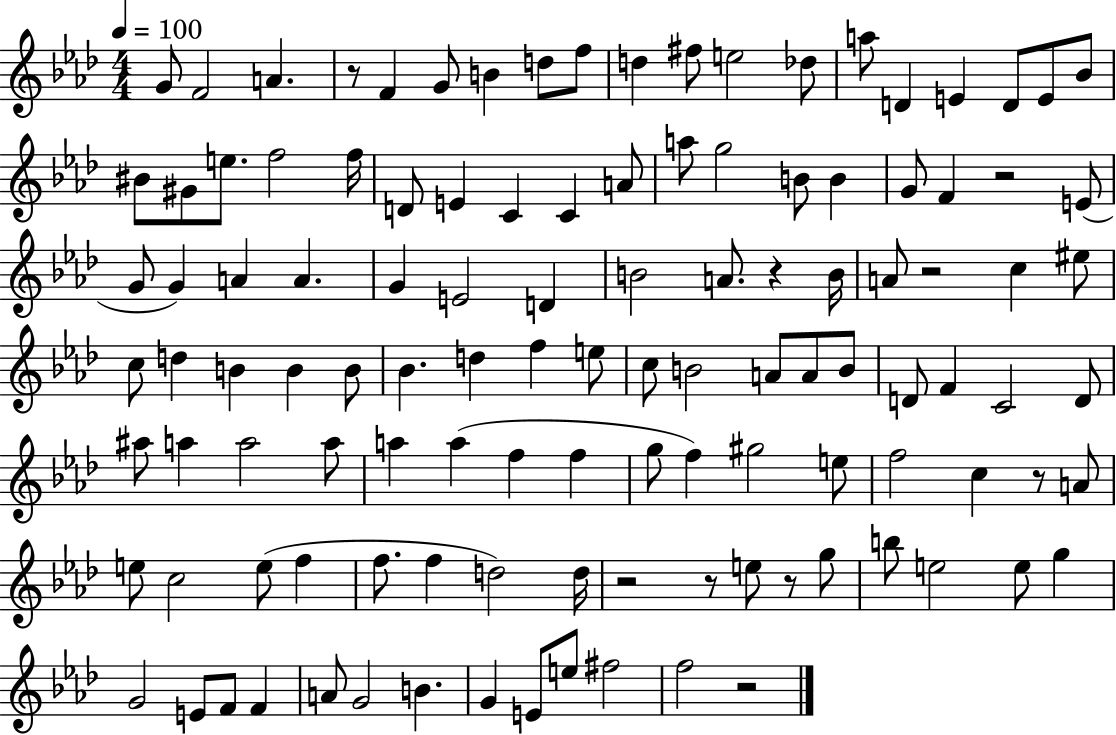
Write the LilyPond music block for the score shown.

{
  \clef treble
  \numericTimeSignature
  \time 4/4
  \key aes \major
  \tempo 4 = 100
  g'8 f'2 a'4. | r8 f'4 g'8 b'4 d''8 f''8 | d''4 fis''8 e''2 des''8 | a''8 d'4 e'4 d'8 e'8 bes'8 | \break bis'8 gis'8 e''8. f''2 f''16 | d'8 e'4 c'4 c'4 a'8 | a''8 g''2 b'8 b'4 | g'8 f'4 r2 e'8( | \break g'8 g'4) a'4 a'4. | g'4 e'2 d'4 | b'2 a'8. r4 b'16 | a'8 r2 c''4 eis''8 | \break c''8 d''4 b'4 b'4 b'8 | bes'4. d''4 f''4 e''8 | c''8 b'2 a'8 a'8 b'8 | d'8 f'4 c'2 d'8 | \break ais''8 a''4 a''2 a''8 | a''4 a''4( f''4 f''4 | g''8 f''4) gis''2 e''8 | f''2 c''4 r8 a'8 | \break e''8 c''2 e''8( f''4 | f''8. f''4 d''2) d''16 | r2 r8 e''8 r8 g''8 | b''8 e''2 e''8 g''4 | \break g'2 e'8 f'8 f'4 | a'8 g'2 b'4. | g'4 e'8 e''8 fis''2 | f''2 r2 | \break \bar "|."
}